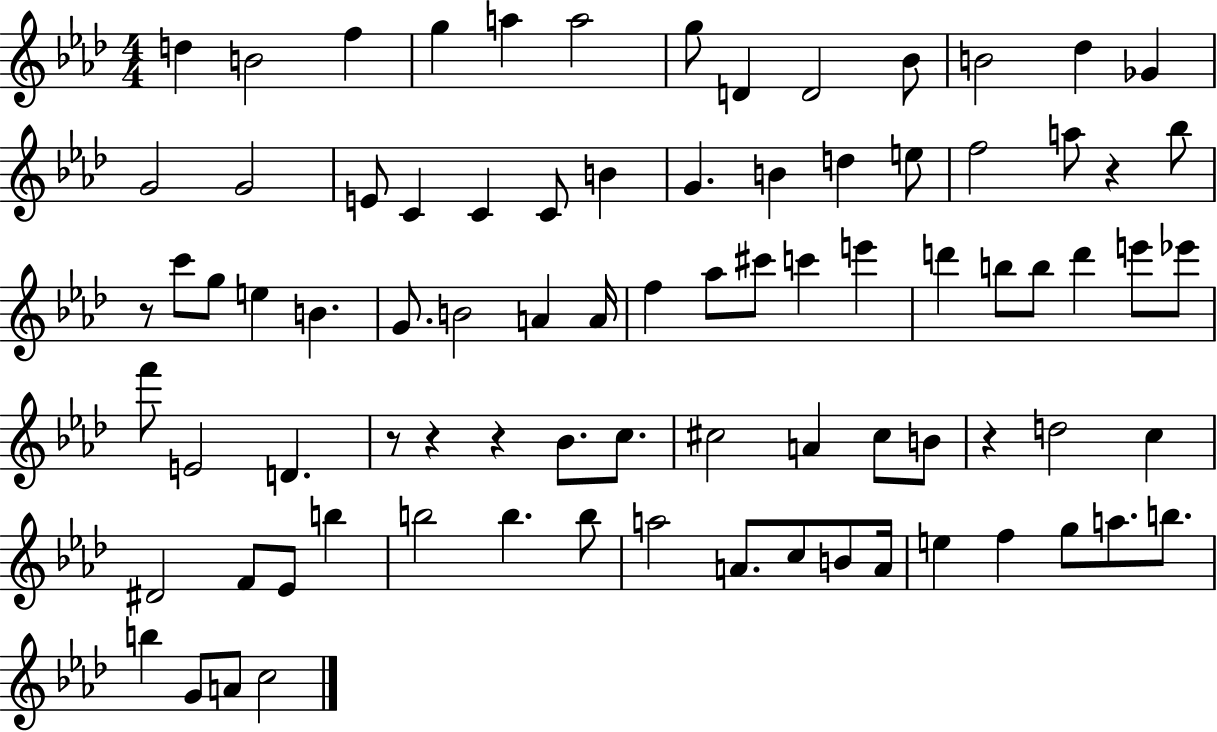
D5/q B4/h F5/q G5/q A5/q A5/h G5/e D4/q D4/h Bb4/e B4/h Db5/q Gb4/q G4/h G4/h E4/e C4/q C4/q C4/e B4/q G4/q. B4/q D5/q E5/e F5/h A5/e R/q Bb5/e R/e C6/e G5/e E5/q B4/q. G4/e. B4/h A4/q A4/s F5/q Ab5/e C#6/e C6/q E6/q D6/q B5/e B5/e D6/q E6/e Eb6/e F6/e E4/h D4/q. R/e R/q R/q Bb4/e. C5/e. C#5/h A4/q C#5/e B4/e R/q D5/h C5/q D#4/h F4/e Eb4/e B5/q B5/h B5/q. B5/e A5/h A4/e. C5/e B4/e A4/s E5/q F5/q G5/e A5/e. B5/e. B5/q G4/e A4/e C5/h